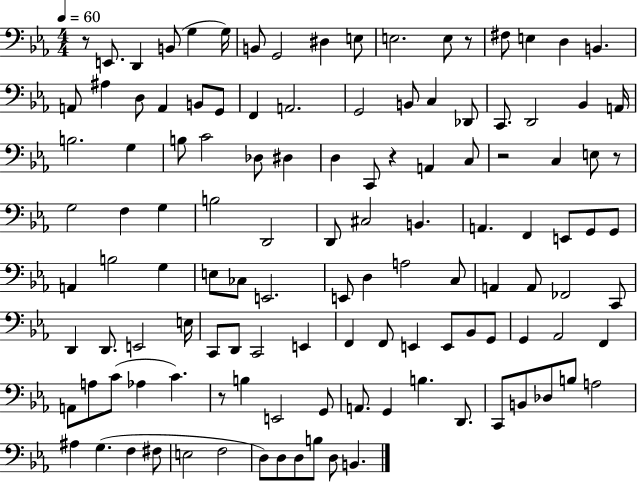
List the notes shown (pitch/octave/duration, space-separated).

R/e E2/e. D2/q B2/e G3/q G3/s B2/e G2/h D#3/q E3/e E3/h. E3/e R/e F#3/e E3/q D3/q B2/q. A2/e A#3/q D3/e A2/q B2/e G2/e F2/q A2/h. G2/h B2/e C3/q Db2/e C2/e. D2/h Bb2/q A2/s B3/h. G3/q B3/e C4/h Db3/e D#3/q D3/q C2/e R/q A2/q C3/e R/h C3/q E3/e R/e G3/h F3/q G3/q B3/h D2/h D2/e C#3/h B2/q. A2/q. F2/q E2/e G2/e G2/e A2/q B3/h G3/q E3/e Cb3/e E2/h. E2/e D3/q A3/h C3/e A2/q A2/e Fb2/h C2/e D2/q D2/e. E2/h E3/s C2/e D2/e C2/h E2/q F2/q F2/e E2/q E2/e Bb2/e G2/e G2/q Ab2/h F2/q A2/e A3/e C4/e Ab3/q C4/q. R/e B3/q E2/h G2/e A2/e. G2/q B3/q. D2/e. C2/e B2/e Db3/e B3/e A3/h A#3/q G3/q. F3/q F#3/e E3/h F3/h D3/e D3/e D3/e B3/e D3/e B2/q.